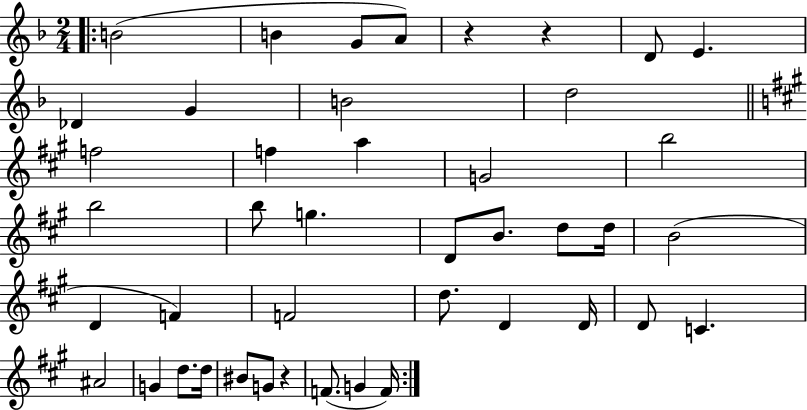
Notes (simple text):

B4/h B4/q G4/e A4/e R/q R/q D4/e E4/q. Db4/q G4/q B4/h D5/h F5/h F5/q A5/q G4/h B5/h B5/h B5/e G5/q. D4/e B4/e. D5/e D5/s B4/h D4/q F4/q F4/h D5/e. D4/q D4/s D4/e C4/q. A#4/h G4/q D5/e. D5/s B#4/e G4/e R/q F4/e. G4/q F4/s